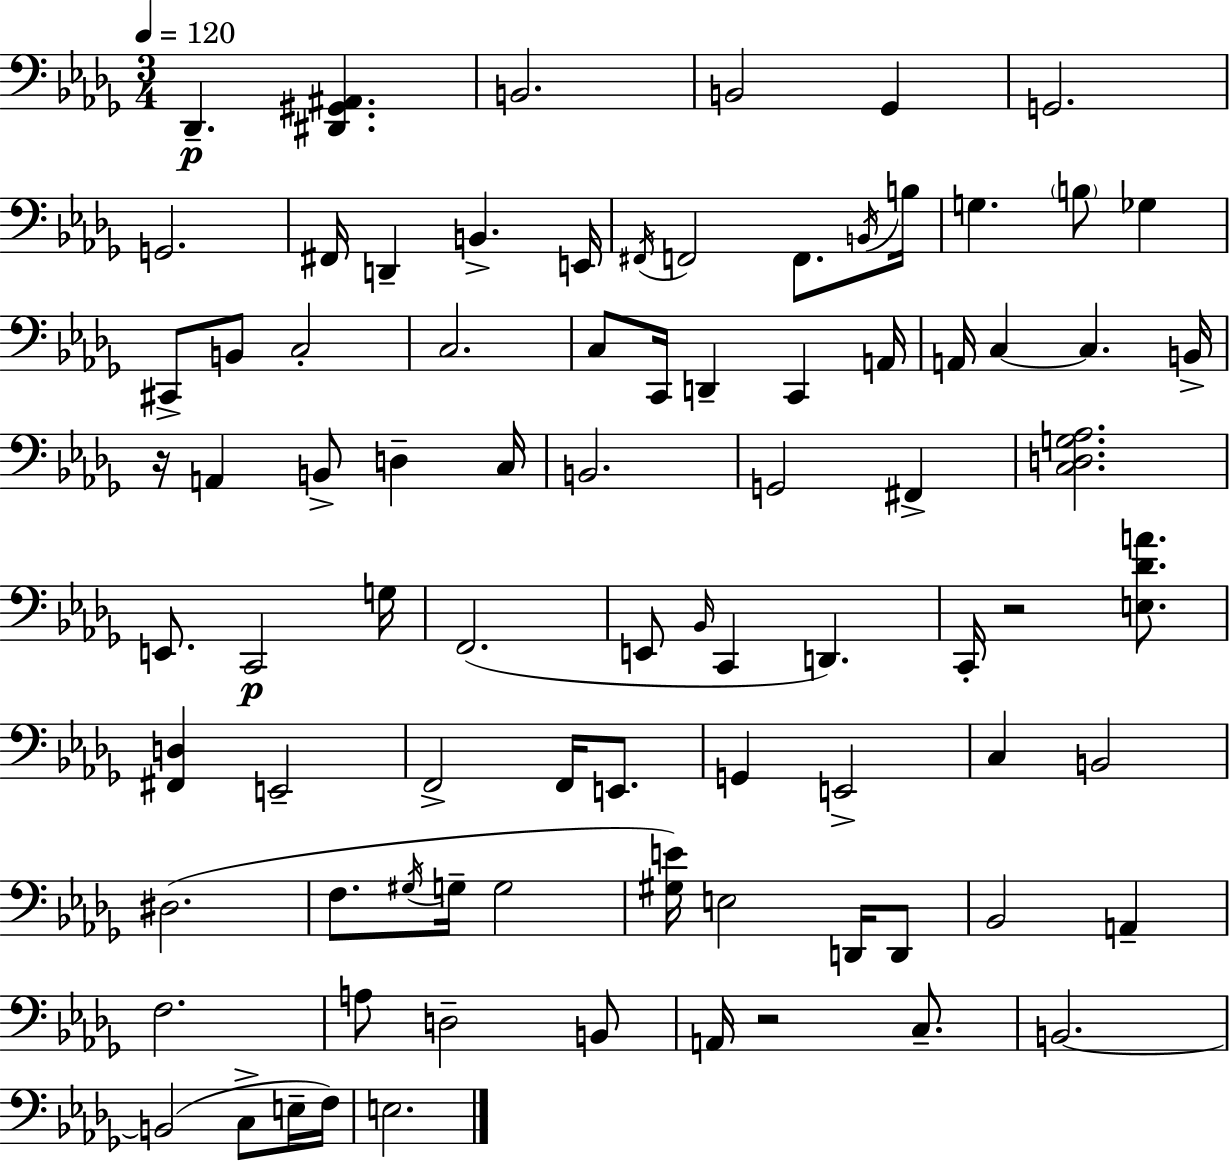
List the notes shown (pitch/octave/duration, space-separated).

Db2/q. [D#2,G#2,A#2]/q. B2/h. B2/h Gb2/q G2/h. G2/h. F#2/s D2/q B2/q. E2/s {F#2/s} F2/h F2/e. {B2/s} B3/s G3/q. B3/e Gb3/q C#2/e B2/e C3/h C3/h. C3/e C2/s D2/q C2/q A2/s A2/s C3/q C3/q. B2/s R/s A2/q B2/e D3/q C3/s B2/h. G2/h F#2/q [C3,D3,G3,Ab3]/h. E2/e. C2/h G3/s F2/h. E2/e {Bb2/s} C2/q D2/q. C2/s R/h [E3,Db4,A4]/e. [F#2,D3]/q E2/h F2/h F2/s E2/e. G2/q E2/h C3/q B2/h D#3/h. F3/e. {G#3/s} G3/s G3/h [G#3,E4]/s E3/h D2/s D2/e Bb2/h A2/q F3/h. A3/e D3/h B2/e A2/s R/h C3/e. B2/h. B2/h C3/e E3/s F3/s E3/h.